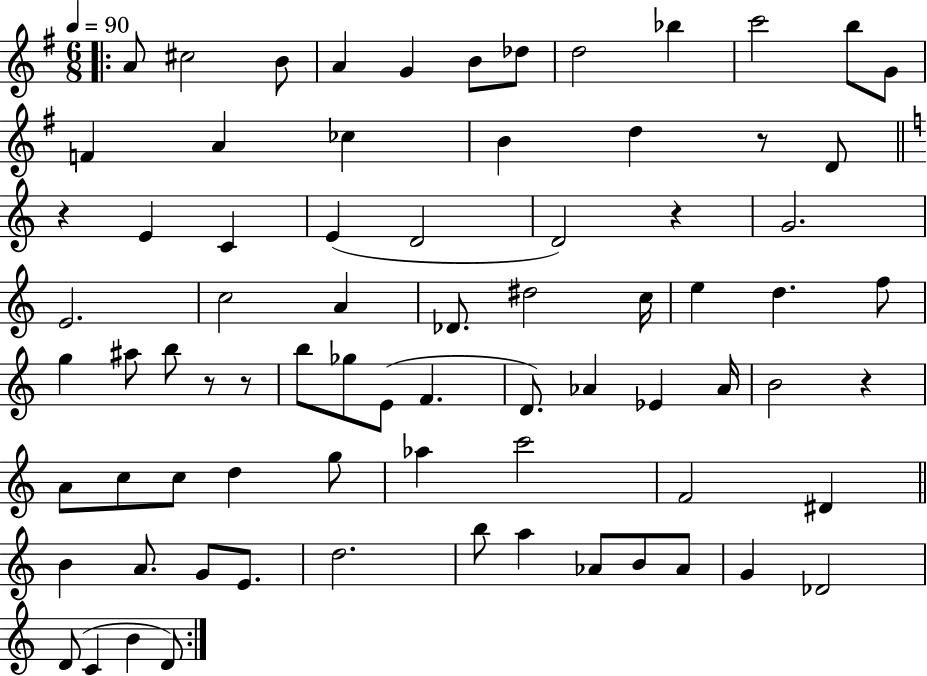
A4/e C#5/h B4/e A4/q G4/q B4/e Db5/e D5/h Bb5/q C6/h B5/e G4/e F4/q A4/q Cb5/q B4/q D5/q R/e D4/e R/q E4/q C4/q E4/q D4/h D4/h R/q G4/h. E4/h. C5/h A4/q Db4/e. D#5/h C5/s E5/q D5/q. F5/e G5/q A#5/e B5/e R/e R/e B5/e Gb5/e E4/e F4/q. D4/e. Ab4/q Eb4/q Ab4/s B4/h R/q A4/e C5/e C5/e D5/q G5/e Ab5/q C6/h F4/h D#4/q B4/q A4/e. G4/e E4/e. D5/h. B5/e A5/q Ab4/e B4/e Ab4/e G4/q Db4/h D4/e C4/q B4/q D4/e